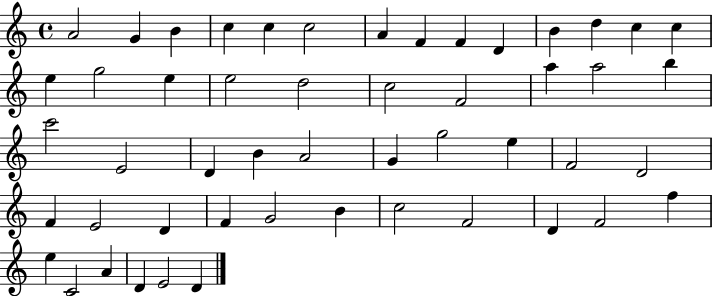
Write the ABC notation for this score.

X:1
T:
M:C
L:1/8
K:C
A4 G2 B2 | c2 c2 c4 | A2 F2 F2 D2 | B2 d2 c2 c2 |
e2 g4 e2 | e4 d4 | c4 F4 | a2 a4 b2 |
c'4 E4 | D2 B2 A4 | G2 g4 e2 | F4 D4 |
F2 E4 D2 | F2 G4 B2 | c4 F4 | D2 F4 f2 |
e2 C4 A2 | D2 E4 D2 |]